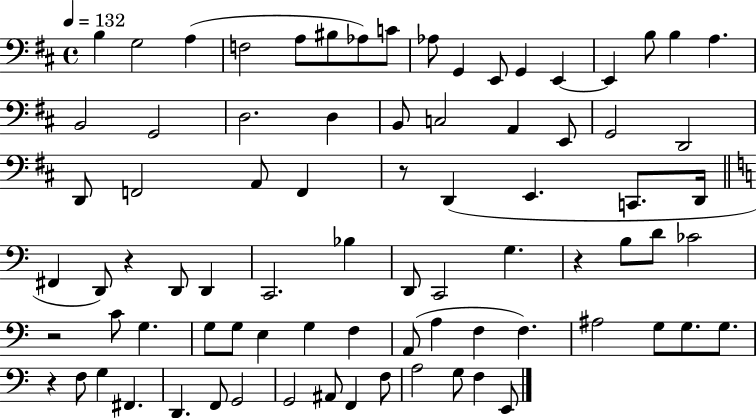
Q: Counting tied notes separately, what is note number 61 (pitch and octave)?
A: G3